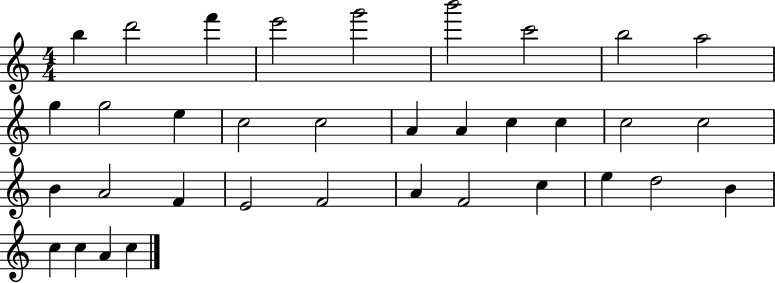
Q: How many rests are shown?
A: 0